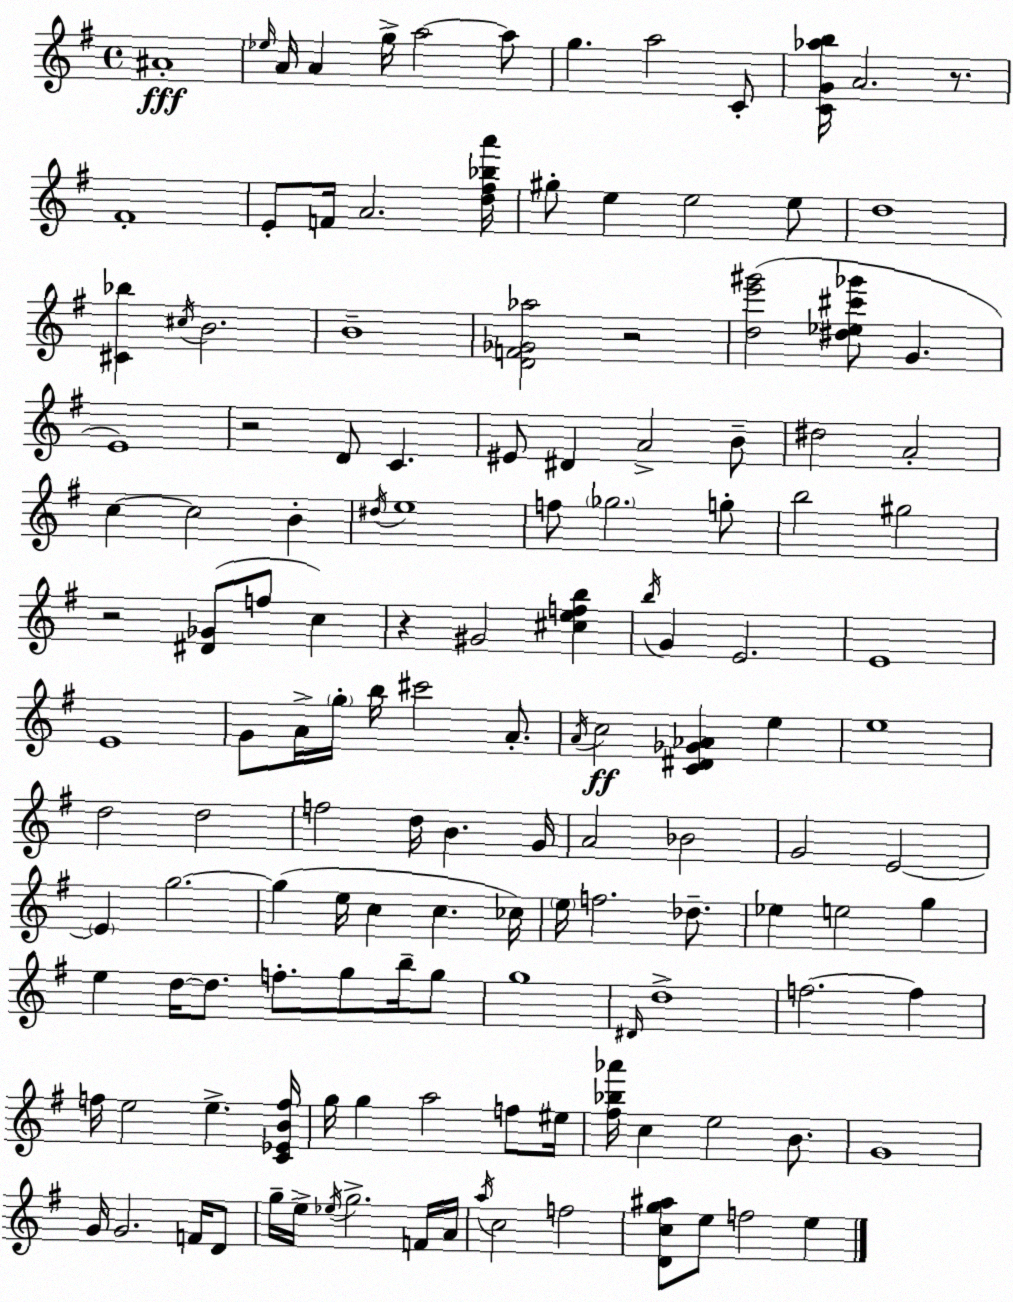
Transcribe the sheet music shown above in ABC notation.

X:1
T:
M:C
L:1/8
K:G
!fff!.^A8 | {_e/2} A/2 A2 !accent!g/2 a4- a | g3 a4 .C | [CG_ab]/2 =A6 z3/2 |
.F8 | .E =F/2 A6 [d^f_ba']/2 | .^g e2 e4 e | d8 |
[^C_b]2 {/^c/2} =B6 | !tenuto!B8 | [D=F_G_a]4 z4 | ([de'^g']4 [^d_e^c'_g'] =G3 |
E8) | z4 D C3 | ^E ^D2 !accent!A4 !tenuto!B | ^d4 .A4 |
c2- c4 .B2 | {/^d/2} e8 | =f _g6 .=g | b4 ^g4 |
z4 ([^D_G] =f c2) | z2 ^G4 [^ce=fb]2 | {/b/2} G2 E6 | E8 |
E8 | G !accent!A/2 .g/2 b/2 ^c'4 .A3/2 | {/A/2} !ff!c4 [C^D_G_A]2 e2 | e8 |
d4 d4 | =f4 d/2 B3 G/2 | A4 _B4 | G4 E4- |
E2 g6- | (g2 e/2 c2 c3 _c/2) | e/2 =f6 !tenuto!_d3/2 | _e2 =e4 g2 |
e2 d/2- d3/2 .=f3/2 g !tenuto!b/2 g | g8 | {^D/2} !accent!=d8 | =f6- =f2 |
=f/2 e4 !accent!e3 [C_EB=f]/2 | g/2 g2 a4 =f ^e/2 | [f_b_a']/2 c2 e4 =B3/2 | G8 |
G/2 G6 =F/2 D | !tenuto!g/2 !accent!e/2 {/_e/2} !accent!g6 =F/2 A/2 | {/a/2} c4 =f4 | [Dcg^a] e =f4 e2 |]